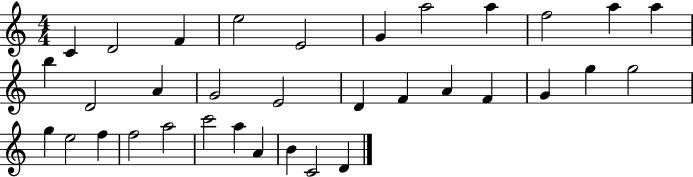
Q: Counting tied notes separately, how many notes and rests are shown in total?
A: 34